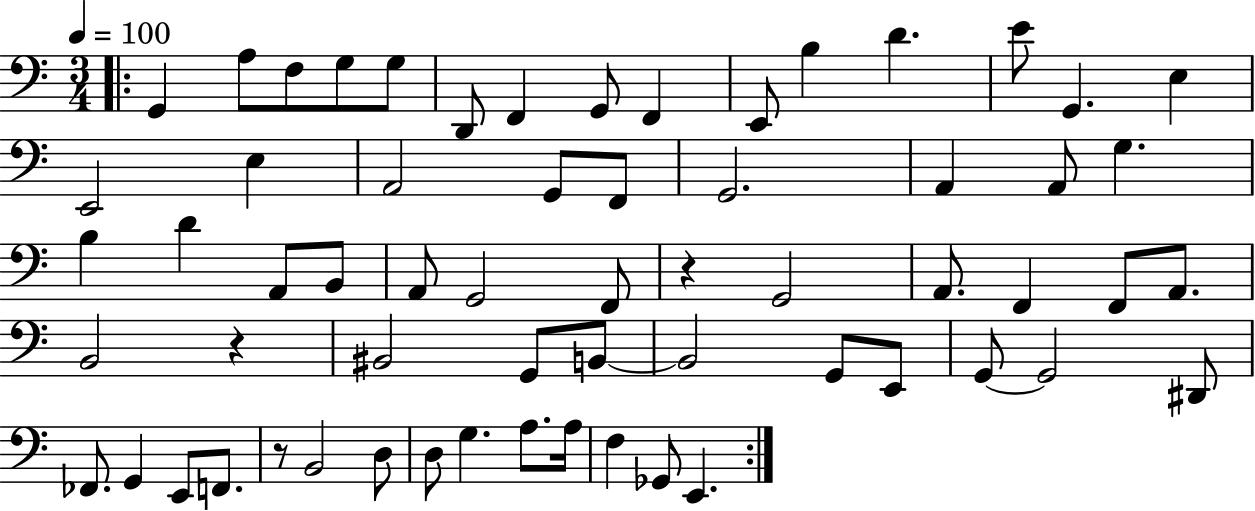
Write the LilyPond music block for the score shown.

{
  \clef bass
  \numericTimeSignature
  \time 3/4
  \key c \major
  \tempo 4 = 100
  \repeat volta 2 { \bar ".|:" g,4 a8 f8 g8 g8 | d,8 f,4 g,8 f,4 | e,8 b4 d'4. | e'8 g,4. e4 | \break e,2 e4 | a,2 g,8 f,8 | g,2. | a,4 a,8 g4. | \break b4 d'4 a,8 b,8 | a,8 g,2 f,8 | r4 g,2 | a,8. f,4 f,8 a,8. | \break b,2 r4 | bis,2 g,8 b,8~ | b,2 g,8 e,8 | g,8~ g,2 dis,8 | \break fes,8. g,4 e,8 f,8. | r8 b,2 d8 | d8 g4. a8. a16 | f4 ges,8 e,4. | \break }
}